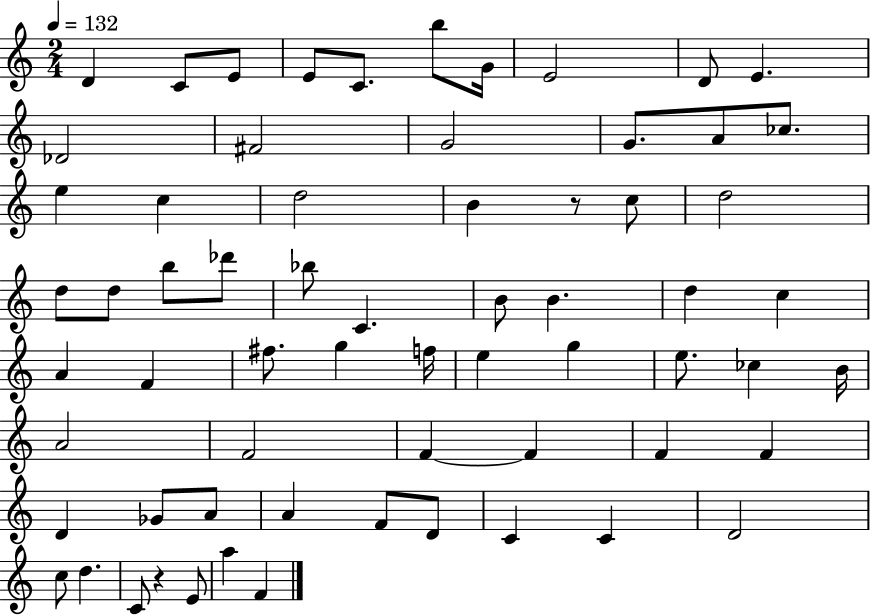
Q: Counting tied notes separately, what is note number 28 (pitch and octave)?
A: C4